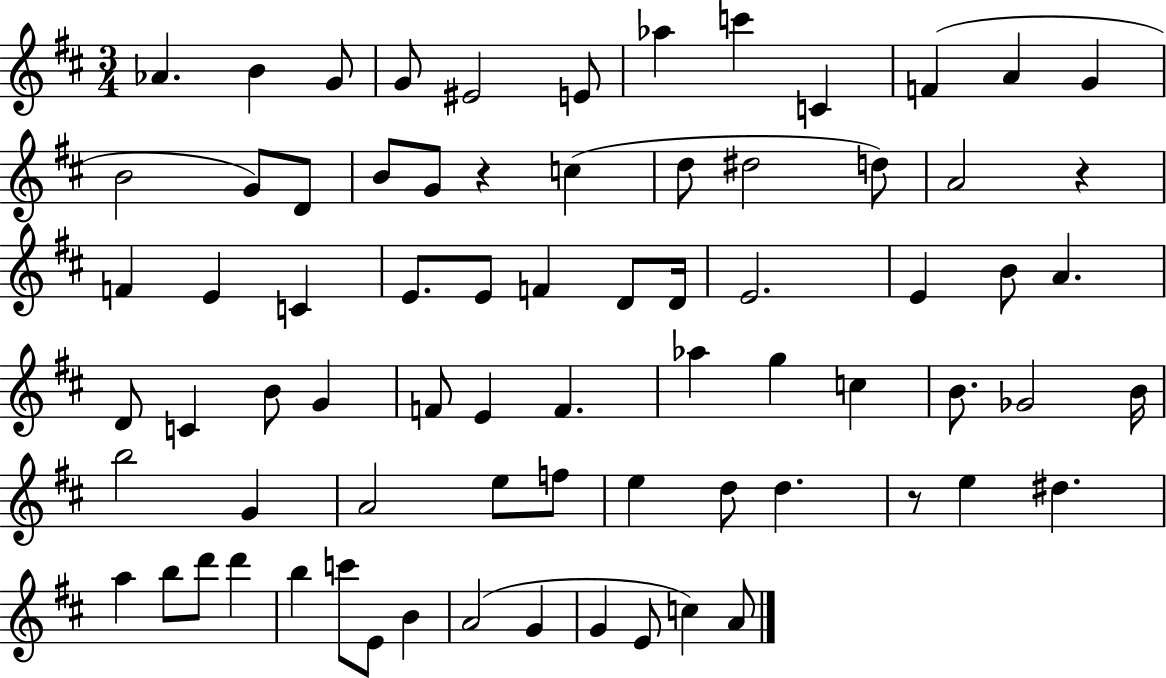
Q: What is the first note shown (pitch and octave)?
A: Ab4